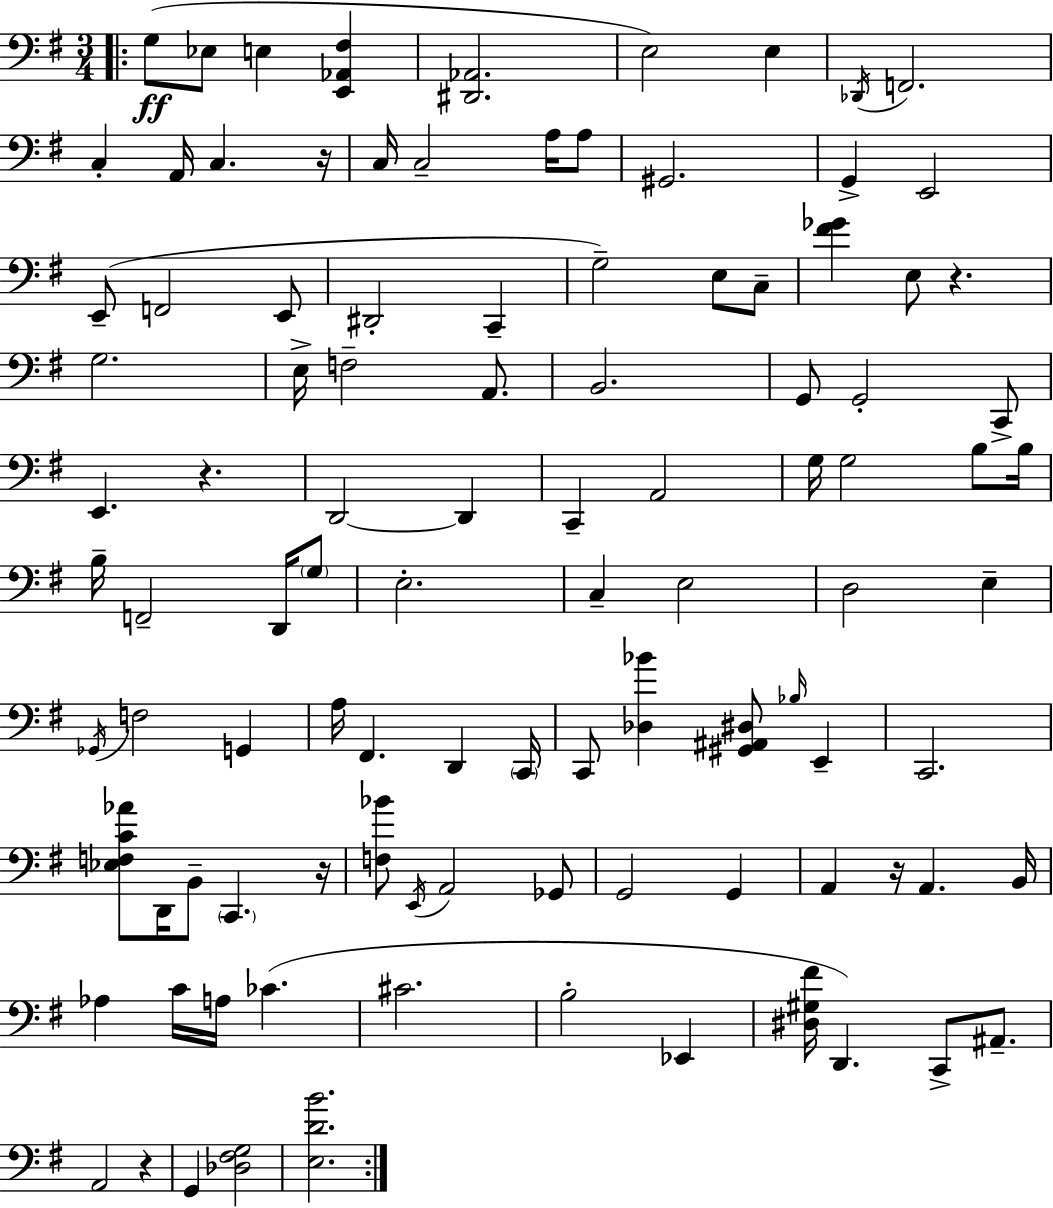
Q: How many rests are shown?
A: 6